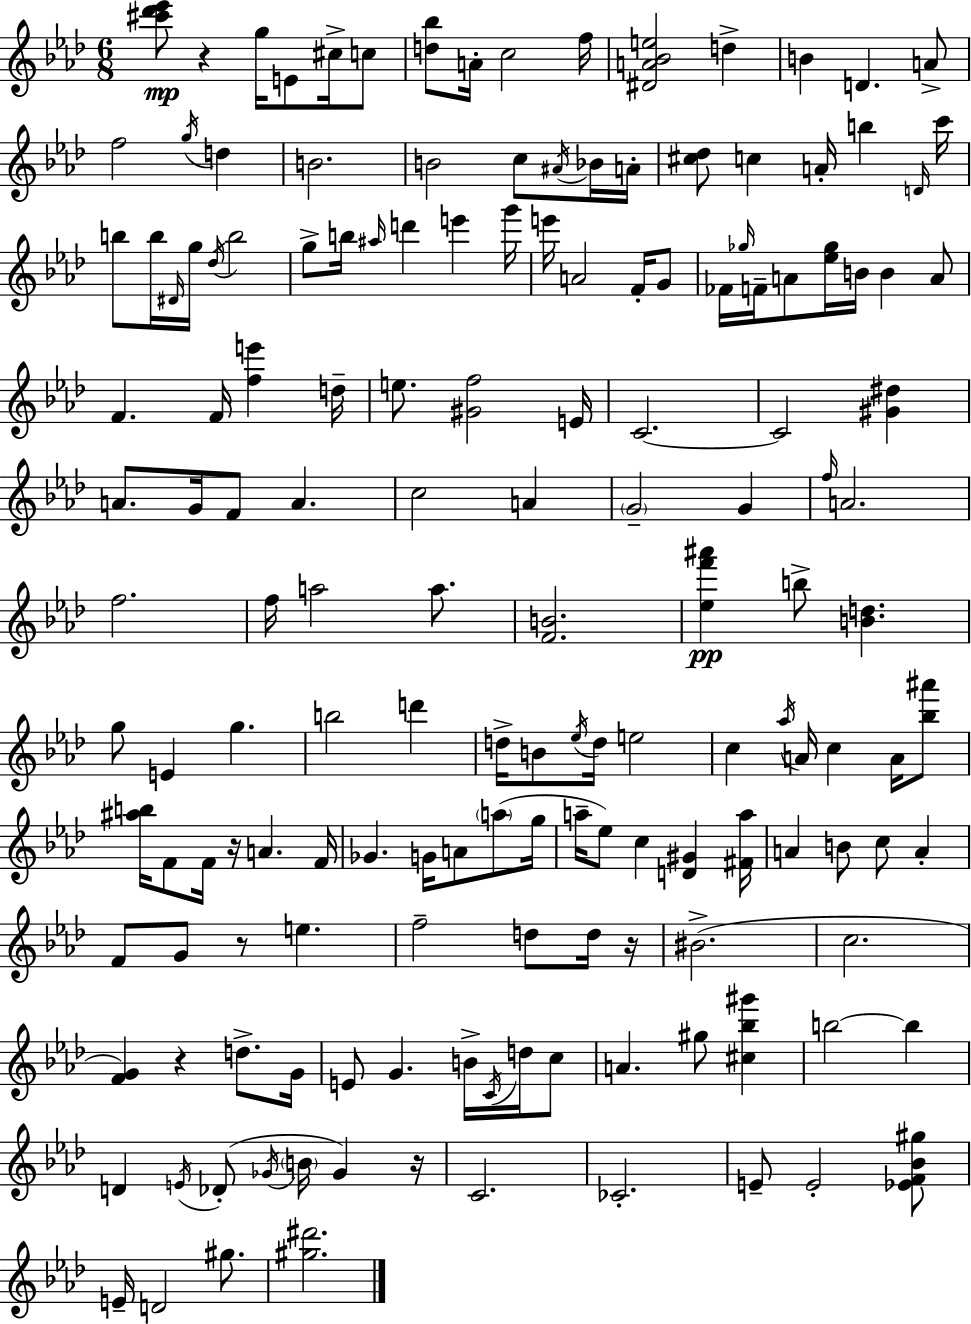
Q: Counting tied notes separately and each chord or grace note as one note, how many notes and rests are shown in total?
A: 159